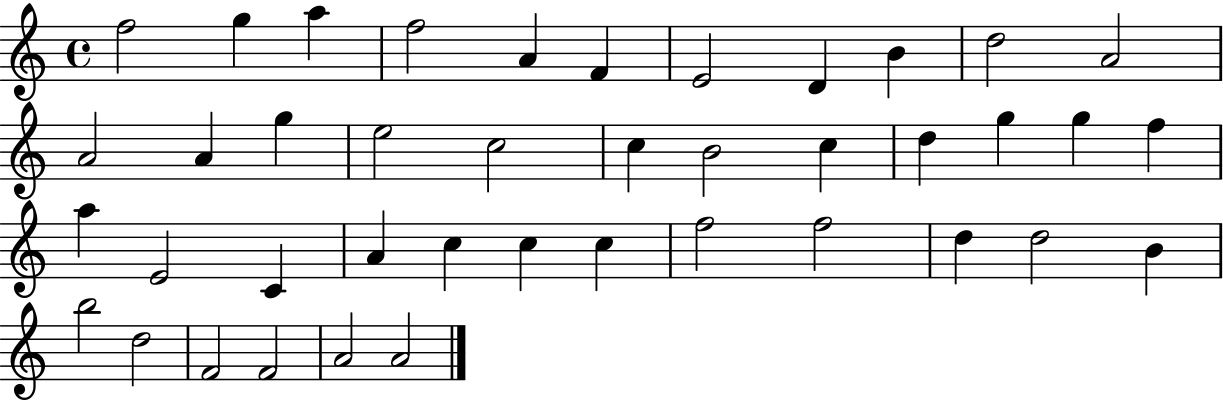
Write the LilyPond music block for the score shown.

{
  \clef treble
  \time 4/4
  \defaultTimeSignature
  \key c \major
  f''2 g''4 a''4 | f''2 a'4 f'4 | e'2 d'4 b'4 | d''2 a'2 | \break a'2 a'4 g''4 | e''2 c''2 | c''4 b'2 c''4 | d''4 g''4 g''4 f''4 | \break a''4 e'2 c'4 | a'4 c''4 c''4 c''4 | f''2 f''2 | d''4 d''2 b'4 | \break b''2 d''2 | f'2 f'2 | a'2 a'2 | \bar "|."
}